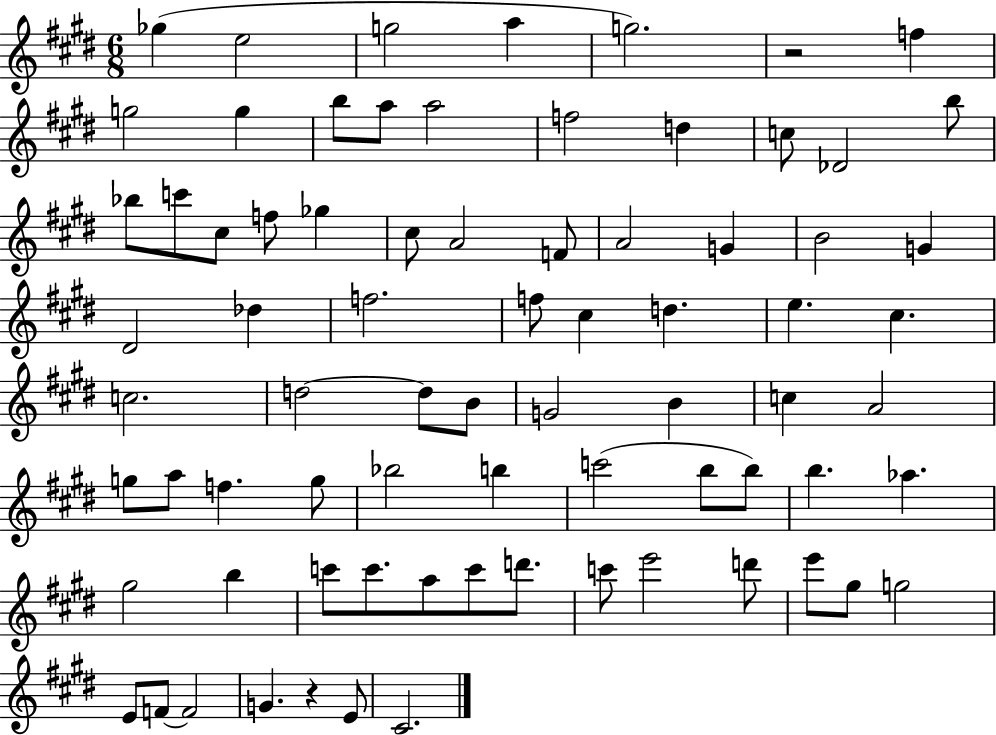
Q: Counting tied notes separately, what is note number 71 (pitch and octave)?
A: F4